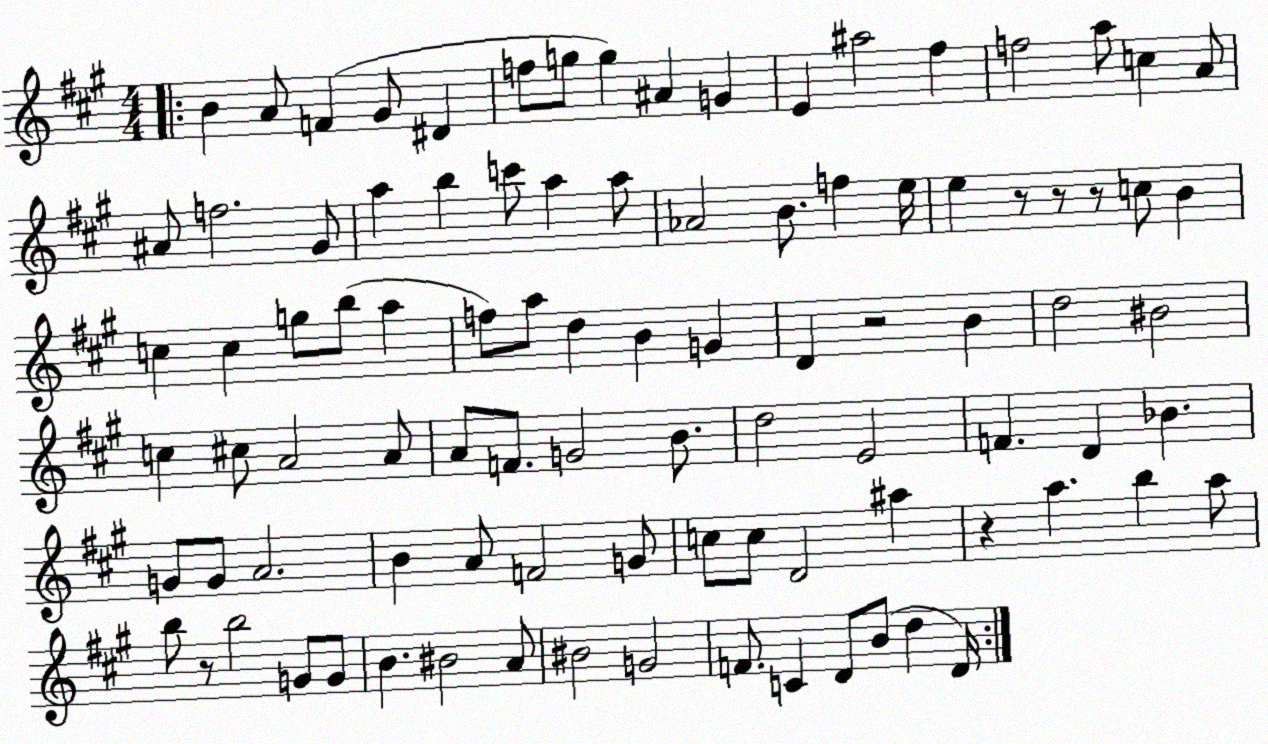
X:1
T:
M:4/4
L:1/8
K:A
|: B2 A (=F2 G ^D2 | =f =g =g2) ^A2 =G2 | E2 ^a4 f2 | =f4 a =c2 A |
^A =f6 G | a2 b2 =c' a2 a | _A4 B3/2 =f2 e/2 | e2 z z z =c B2 |
=c2 =c2 =g (b a2 | =f) a d2 B2 =G2 | D2 z4 B2 | d4 ^B4 |
=c2 ^c A4 A | A =F3/2 =G4 B3/2 | d4 E4 | =F3 D2 _B3 |
=G =G A6 | B2 A =F4 =G | =c =c D4 ^a2 | z2 a3 b2 a |
b z b4 =G =G | B3 ^B4 A | ^B4 =G4 | =F3/2 =C2 D (B d2 D/2) :|